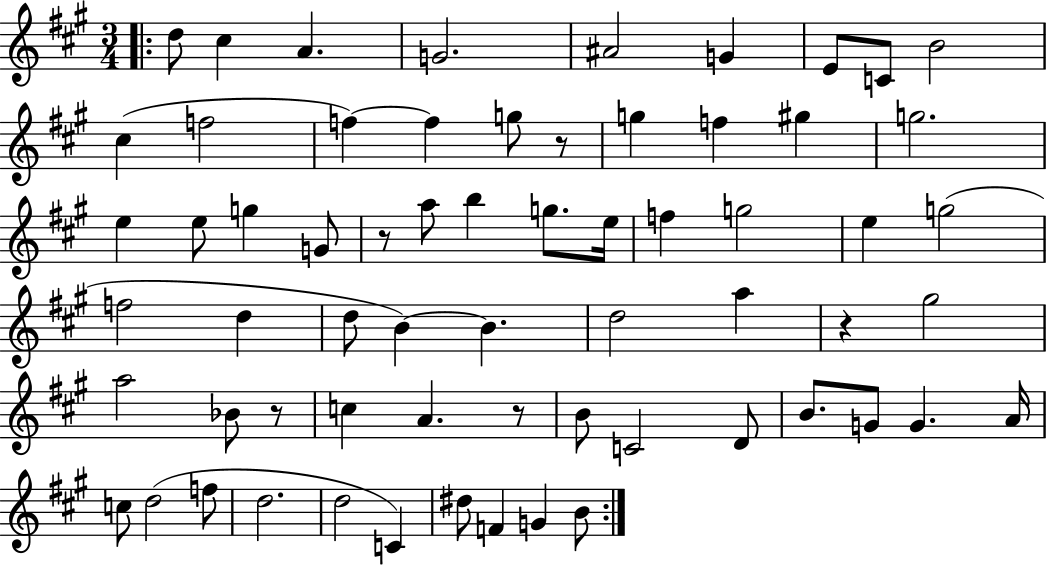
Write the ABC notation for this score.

X:1
T:
M:3/4
L:1/8
K:A
|: d c2 A3 | =G6 | ^A4 =G2 | E =C B4 |
(c2 =f4 | =f2-) =f2 =g z | =g2 =f2 ^g2 | =g6 |
e2 e =g2 =G | z a b2 =g3/2 e/2 | =f2 =g4 | e2 (=g4 |
=f4 d2 | d B2-) B3 | d4 a2 | z2 g4 |
a4 _B z | =c2 A3 z | B =C4 D | B3/2 =G =G3 A/2 |
=c (d4 =f | d6 | d4 =C2) | ^d =F2 =G2 B :|